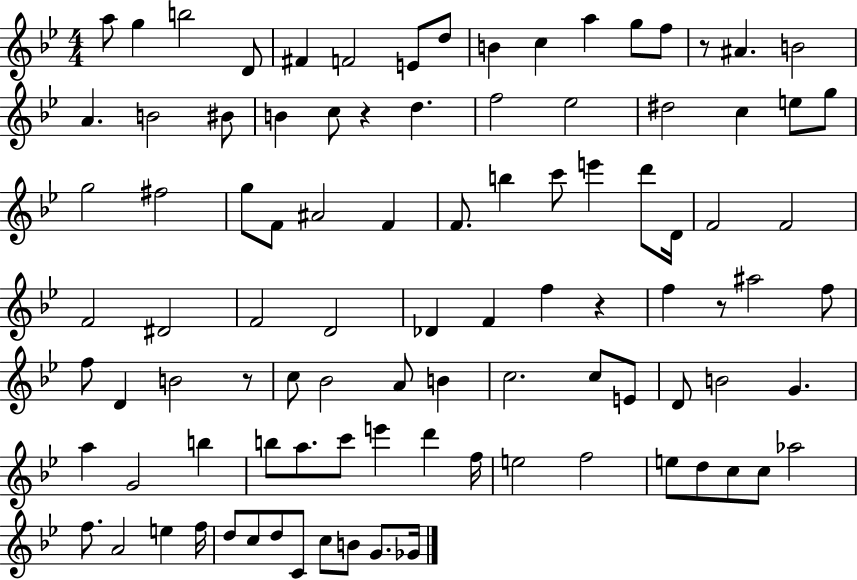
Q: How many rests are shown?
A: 5